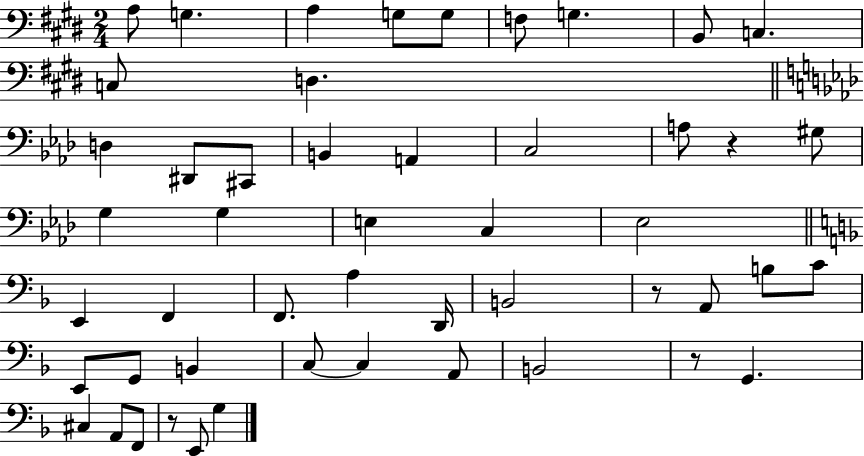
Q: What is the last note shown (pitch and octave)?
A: G3